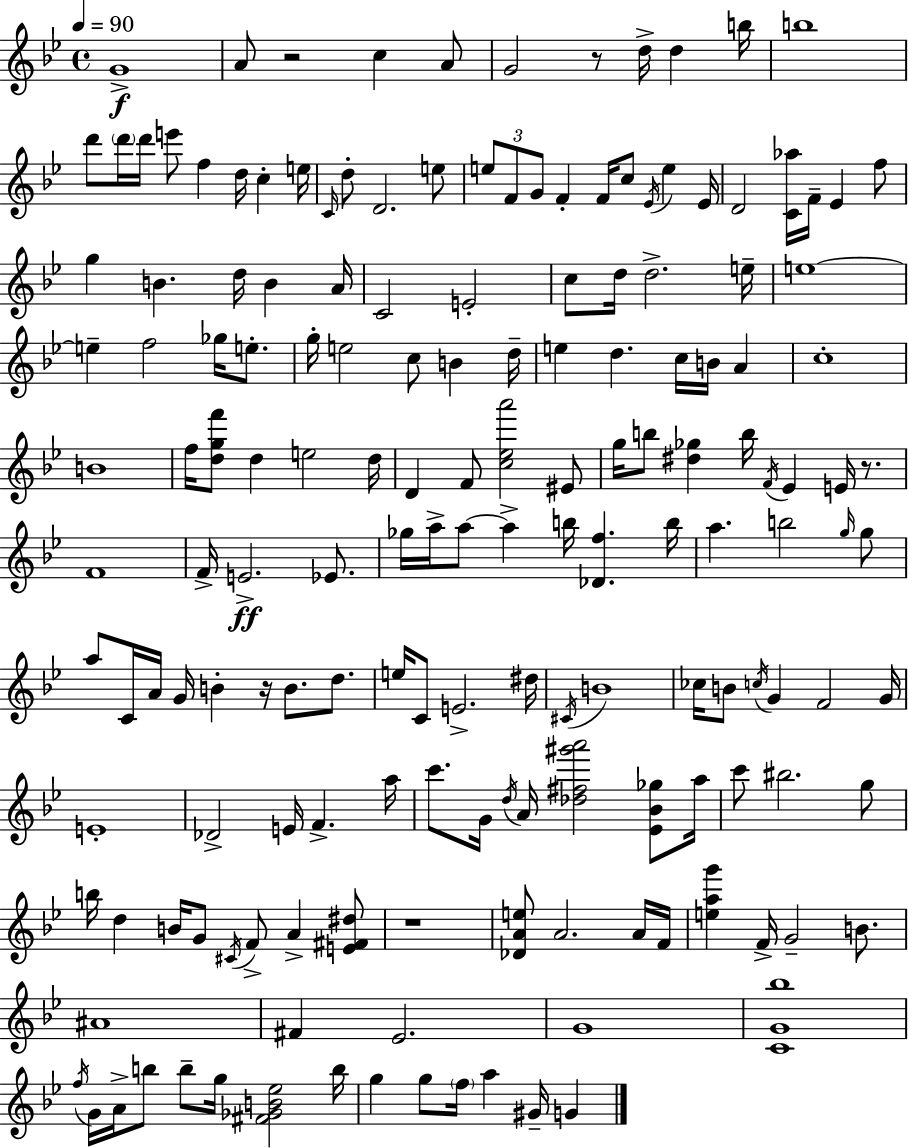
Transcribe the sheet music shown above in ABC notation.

X:1
T:
M:C
L:1/8
Q:1/4=90
K:Gm
!f!!accent!G8 | A z4 c2 A | G4 z !accent!d/2 d2 =b/2 | =b8 |
d' d'/2 d'/2 =e' f2 d/2 .c2 =e/2 | {C/2} .d D6 =e | (3=e F G .F2 F/2 c {/_E/2} =e2 _E/2 | D4 [C_a]/2 !tenuto!F/2 E2 f |
g2 =B3 d/2 =B2 A/2 | C4 .=E4 | c d/2 !accent!d6 !tenuto!=e/2 | =e8- |
!tenuto!=e2 f4 _g/2 .=e3/2 | .g/2 =e4 c =B2 !tenuto!d/2 | =e2 d3 c/2 =B/2 A2 | .c8 |
=B8 | f/2 [dgf'] d2 =e4 d/2 | D2 F [cea']4 ^E | g/2 =b [^d_g]2 =b/2 {/F/2} E2 =E/2 z3/2 |
F8 | !accent!F/2 !ff!!accent!=E6 _E3/2 | _g/2 !accent!a/2 a- !accent!a2 =b/2 [_Df]3 =b/2 | a3 =b4 {g/2} g |
a C/2 A/2 G/2 .=B2 z/2 =B3/2 d3/2 | =e/2 C !accent!=E6 ^d/2 | {/^C/2} =B8 | _c/2 =B {/=c/2} G2 F4 G/2 |
.=E8 | !accent!_D4 =E/2 !accent!F3 a/2 | c'3/2 G/2 {/d/2} A/2 [_d^f^g'a']4 [EB_g] a/2 | c' ^b6 g |
=b/2 d2 =B/2 G {/^C/2} !accent!F !accent!A2 [=E^F^d] | z8 | [_DA=e] A6 A/2 F/2 | [=eag']2 !accent!F/2 !tenuto!G4 =B3/2 |
^A8 | ^F2 E6 | G8 | [CGb]8 |
{/f/2} G/2 !accent!A/2 =b !tenuto!=b g/2 [^F_G=Be]4 =b/2 | g2 g f/2 a2 !tenuto!^G/2 =G2 |]